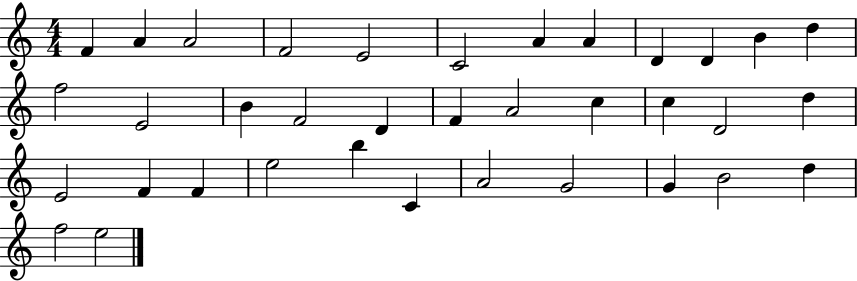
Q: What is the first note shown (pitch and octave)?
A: F4